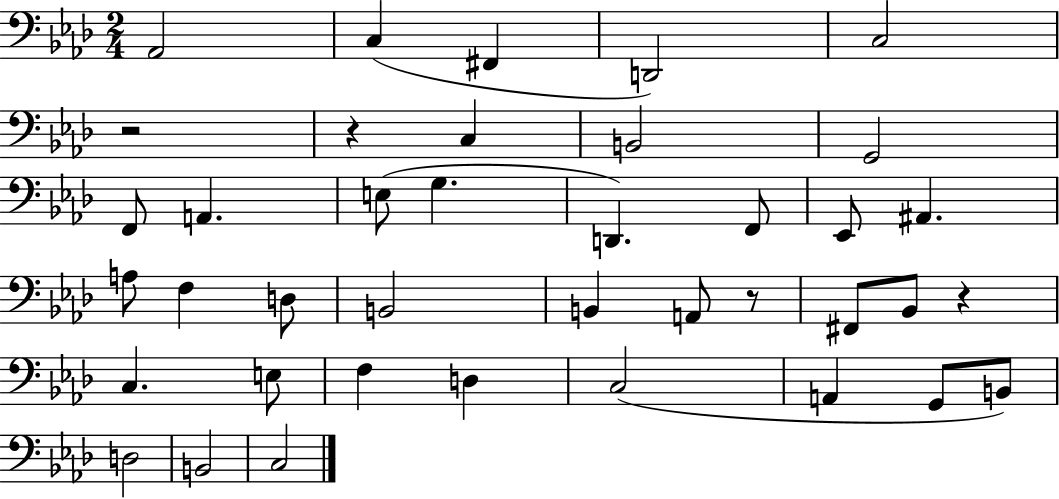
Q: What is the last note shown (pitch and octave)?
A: C3